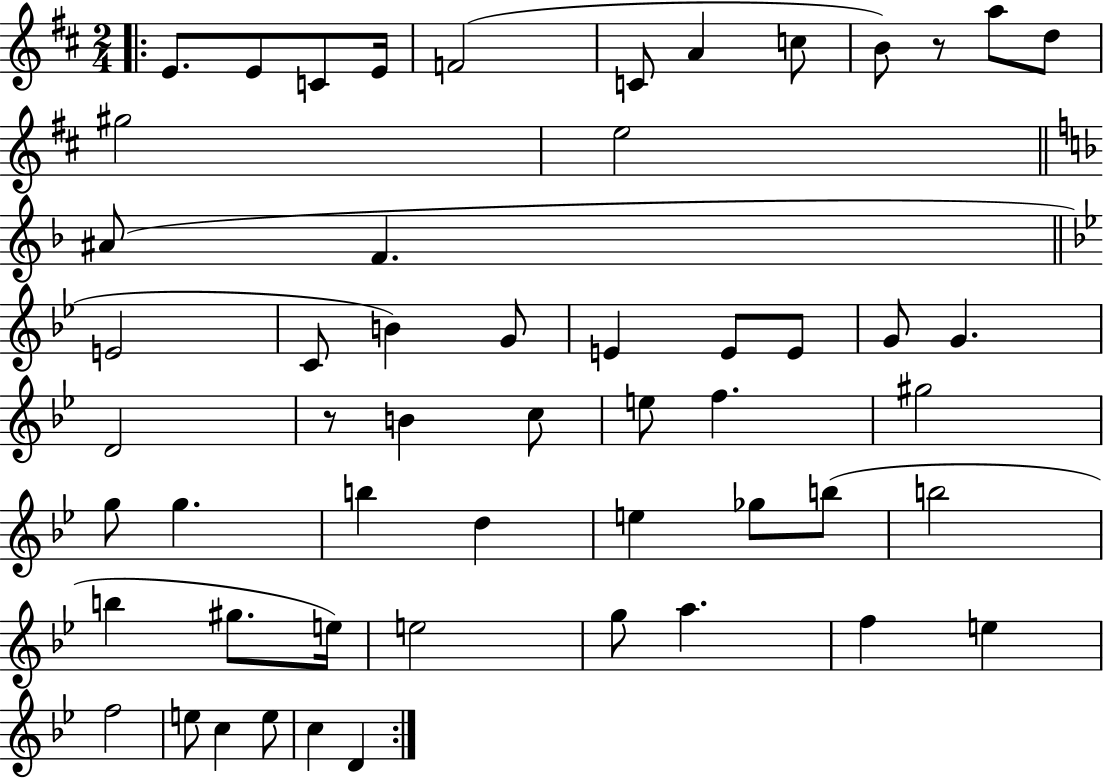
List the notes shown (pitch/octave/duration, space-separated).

E4/e. E4/e C4/e E4/s F4/h C4/e A4/q C5/e B4/e R/e A5/e D5/e G#5/h E5/h A#4/e F4/q. E4/h C4/e B4/q G4/e E4/q E4/e E4/e G4/e G4/q. D4/h R/e B4/q C5/e E5/e F5/q. G#5/h G5/e G5/q. B5/q D5/q E5/q Gb5/e B5/e B5/h B5/q G#5/e. E5/s E5/h G5/e A5/q. F5/q E5/q F5/h E5/e C5/q E5/e C5/q D4/q